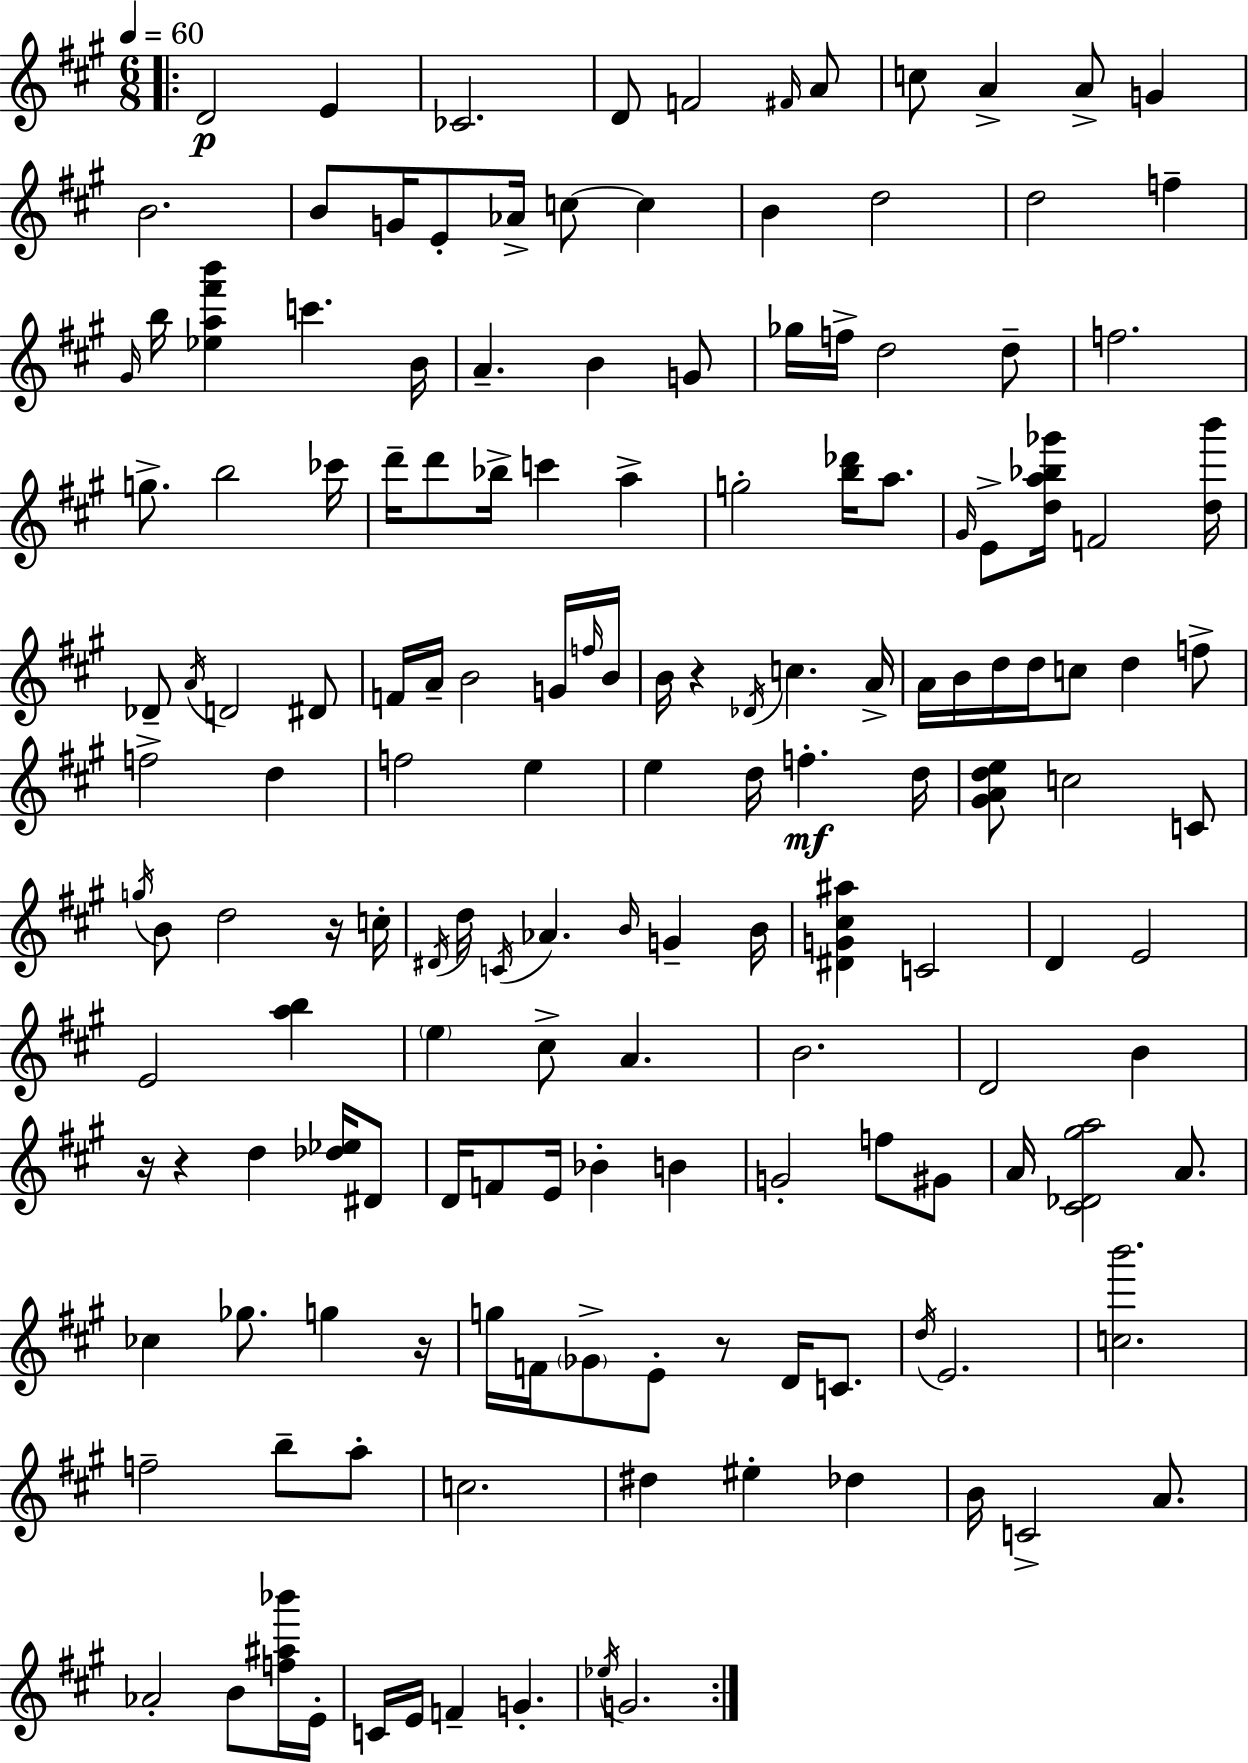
D4/h E4/q Cb4/h. D4/e F4/h {F#4/s} A4/e C5/e A4/q A4/e G4/q B4/h. B4/e G4/s E4/e Ab4/s C5/e C5/q B4/q D5/h D5/h F5/q {G#4/s} B5/s [Eb5,A5,F#6,B6]/q C6/q. B4/s A4/q. B4/q G4/e Gb5/s F5/s D5/h D5/e F5/h. G5/e. B5/h Cb6/s D6/s D6/e Bb5/s C6/q A5/q G5/h [B5,Db6]/s A5/e. {G#4/s} E4/e [D5,A5,Bb5,Gb6]/s F4/h [D5,B6]/s Db4/e {A4/s} D4/h D#4/e F4/s A4/s B4/h G4/s {F5/s} B4/s B4/s R/q {Db4/s} C5/q. A4/s A4/s B4/s D5/s D5/s C5/e D5/q F5/e F5/h D5/q F5/h E5/q E5/q D5/s F5/q. D5/s [G#4,A4,D5,E5]/e C5/h C4/e {G5/s} B4/e D5/h R/s C5/s {D#4/s} D5/s {C4/s} Ab4/q. {B4/s} G4/q B4/s [D#4,G4,C#5,A#5]/q C4/h D4/q E4/h E4/h [A5,B5]/q E5/q C#5/e A4/q. B4/h. D4/h B4/q R/s R/q D5/q [Db5,Eb5]/s D#4/e D4/s F4/e E4/s Bb4/q B4/q G4/h F5/e G#4/e A4/s [C#4,Db4,G#5,A5]/h A4/e. Cb5/q Gb5/e. G5/q R/s G5/s F4/s Gb4/e E4/e R/e D4/s C4/e. {D5/s} E4/h. [C5,B6]/h. F5/h B5/e A5/e C5/h. D#5/q E#5/q Db5/q B4/s C4/h A4/e. Ab4/h B4/e [F5,A#5,Bb6]/s E4/s C4/s E4/s F4/q G4/q. {Eb5/s} G4/h.